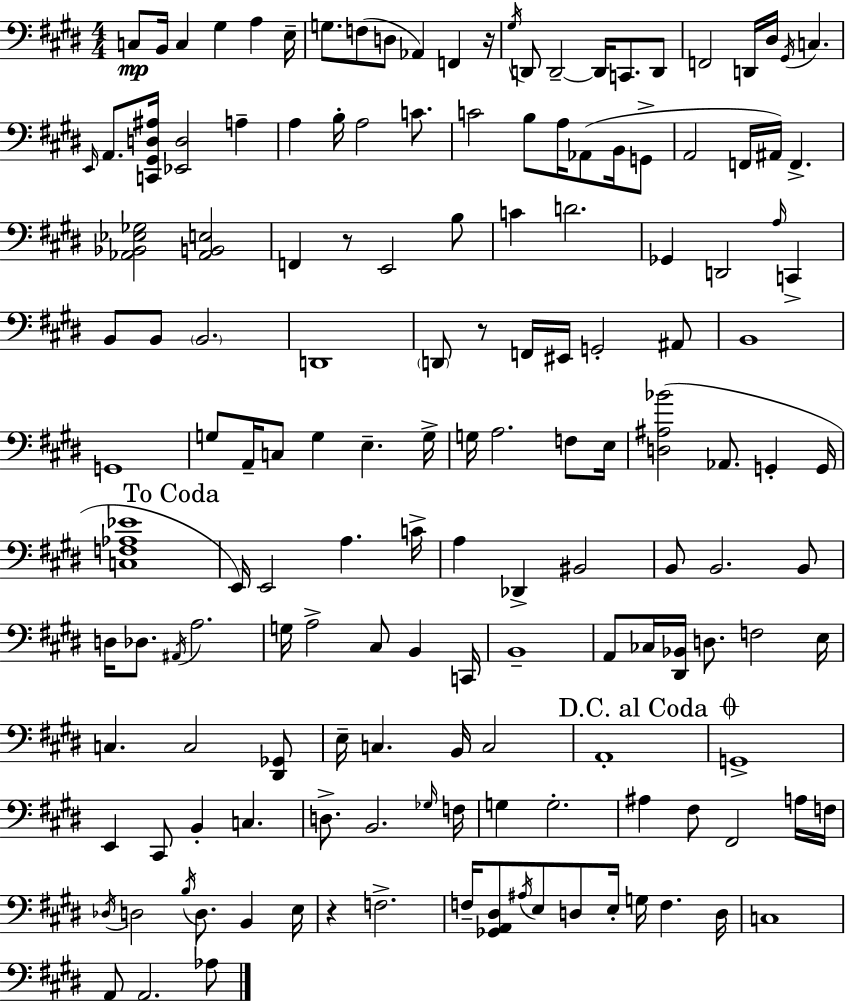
{
  \clef bass
  \numericTimeSignature
  \time 4/4
  \key e \major
  c8\mp b,16 c4 gis4 a4 e16-- | g8. f8( d8 aes,4) f,4 r16 | \acciaccatura { gis16 } d,8 d,2--~ d,16 c,8. d,8 | f,2 d,16 dis16 \acciaccatura { gis,16 } c4. | \break \grace { e,16 } a,8. <c, gis, d ais>16 <ees, d>2 a4-- | a4 b16-. a2 c'8. | c'2 b8 a16 aes,8( b,16 g,8-> | a,2 f,16 ais,16) f,4.-> | \break <aes, bes, ees ges>2 <aes, b, e>2 | f,4 r8 e,2 b8 | c'4 d'2. | ges,4 d,2 \grace { a16 } c,4-> | \break b,8 b,8 \parenthesize b,2. | d,1 | \parenthesize d,8 r8 f,16 eis,16 g,2-. ais,8 | b,1 | \break g,1 | g8 a,16-- c8 g4 e4.-- g16-> | g16 a2. f8 e16 | <d ais bes'>2( aes,8. g,4-. g,16 | \break <c f aes ees'>1 | \once \override Score.RehearsalMark.break-visibility = #begin-of-line-invisible \once \override Score.RehearsalMark.self-alignment-X = #RIGHT \mark "To Coda" e,16) e,2 a4. c'16-> | a4 des,4-> bis,2 | b,8 b,2. b,8 | \break d16 des8. \acciaccatura { ais,16 } a2. | g16 a2-> cis8 b,4 c,16 | b,1-- | a,8 ces16 <dis, bes,>16 d8. f2 e16 | \break c4. c2 <dis, ges,>8 | e16-- c4. b,16 c2 | a,1-. | \once \override Score.RehearsalMark.break-visibility = #begin-of-line-invisible \once \override Score.RehearsalMark.self-alignment-X = #RIGHT \mark "D.C. al Coda" <>^\markup { \musicglyph "scripts.coda" } g,1-> | \break e,4 cis,8 b,4-. c4. | d8.-> b,2. \grace { ges16 } f16 | g4 g2.-. | ais4 fis8 fis,2 a16 f16 | \break \acciaccatura { des16 } d2 \acciaccatura { b16 } d8. b,4 e16 | r4 f2.-> | f16-- <ges, a, dis>8 \acciaccatura { ais16 } e8 d8 e16-. g16 f4. d16 | c1 | \break a,8 a,2. aes8 | \bar "|."
}